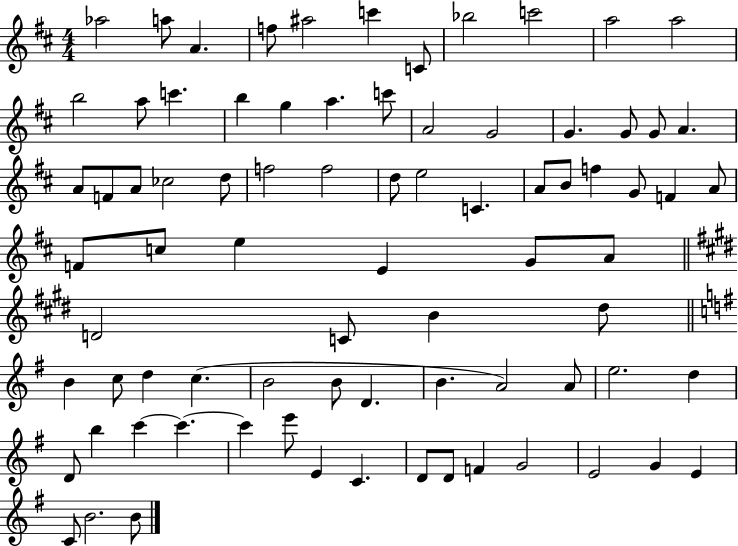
X:1
T:
M:4/4
L:1/8
K:D
_a4 =a =A3 | =f ^a4 =c'2 =C | _b4 =c'4 | a4 a4 |
b4 a =c'3 | b2 g2 a3 =c' | A4 G4 | G3 G G A3 |
A =F A _c4 d | =f4 =f4 | d e4 =C3 | A B =f2 G =F2 A |
=F =c e2 E2 G A ||
K:E
=D4 =C B2 ^d ||
K:G
B2 c d2 (c3 | B4 B D3 | B3 A4) A | e6 d2 |
D b2 c'2- c'3- | c'2 e' E2 C3 | D D =F2 G4 | E4 G2 E2 |
C B6 B |]